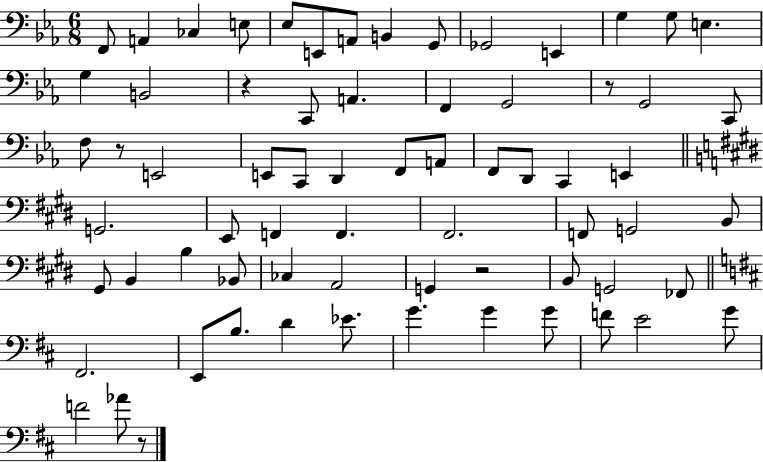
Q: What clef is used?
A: bass